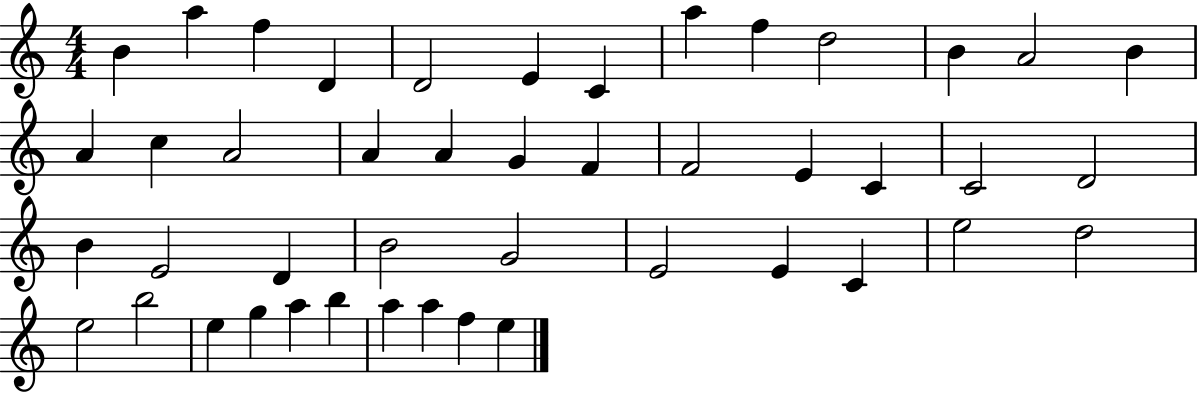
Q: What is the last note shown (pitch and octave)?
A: E5